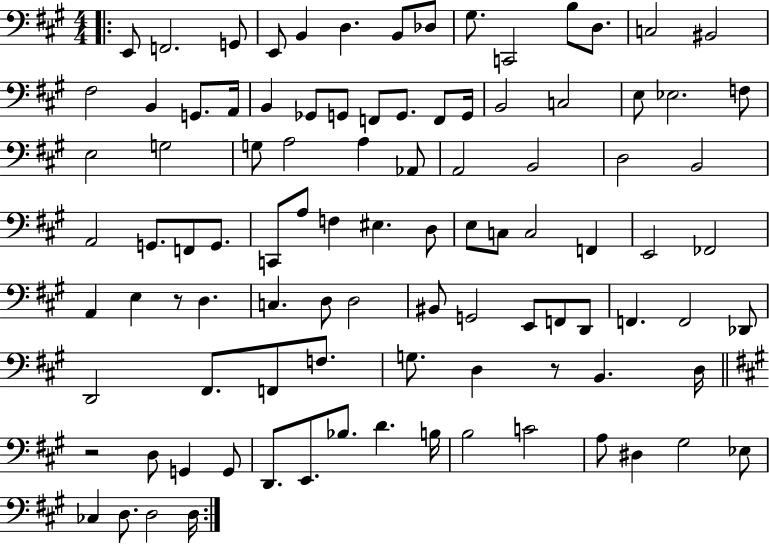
{
  \clef bass
  \numericTimeSignature
  \time 4/4
  \key a \major
  \repeat volta 2 { \bar ".|:" e,8 f,2. g,8 | e,8 b,4 d4. b,8 des8 | gis8. c,2 b8 d8. | c2 bis,2 | \break fis2 b,4 g,8. a,16 | b,4 ges,8 g,8 f,8 g,8. f,8 g,16 | b,2 c2 | e8 ees2. f8 | \break e2 g2 | g8 a2 a4 aes,8 | a,2 b,2 | d2 b,2 | \break a,2 g,8. f,8 g,8. | c,8 a8 f4 eis4. d8 | e8 c8 c2 f,4 | e,2 fes,2 | \break a,4 e4 r8 d4. | c4. d8 d2 | bis,8 g,2 e,8 f,8 d,8 | f,4. f,2 des,8 | \break d,2 fis,8. f,8 f8. | g8. d4 r8 b,4. d16 | \bar "||" \break \key a \major r2 d8 g,4 g,8 | d,8. e,8. bes8. d'4. b16 | b2 c'2 | a8 dis4 gis2 ees8 | \break ces4 d8. d2 d16 | }
}